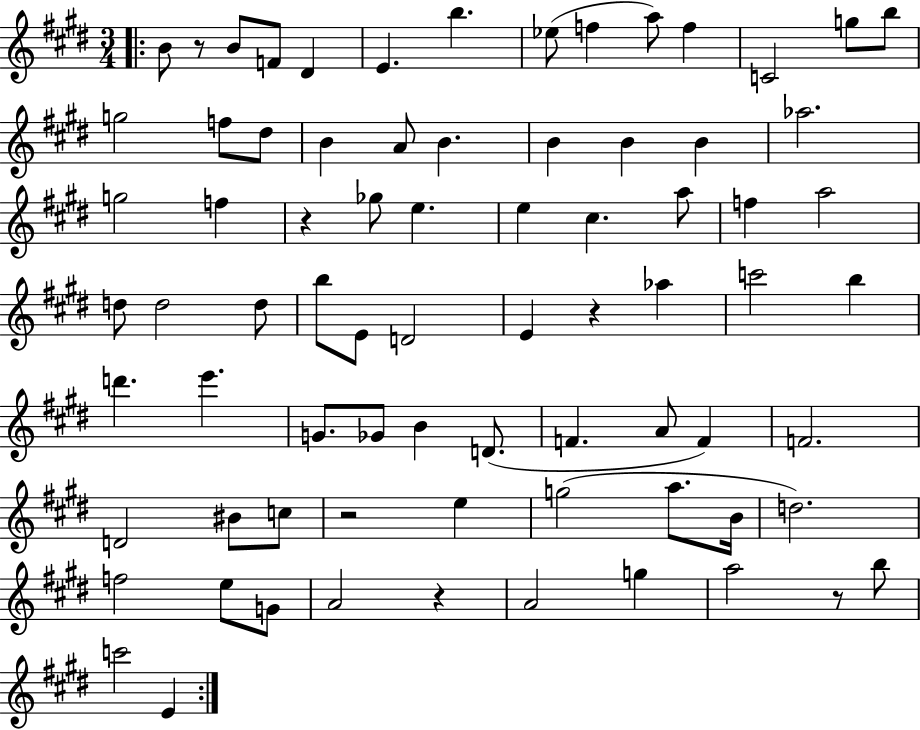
X:1
T:
M:3/4
L:1/8
K:E
|: B z B =F D2 | E3 b3 | (_e =f2 a) =f2 | =C4 =g b |
=g4 =f d | B2 A B3 | B2 B2 B2 | _a6 |
=g4 =f2 | z2 _g e3 | e2 c3 a | =f2 a4 |
=d =d4 =d | b E =D4 | E2 z2 _a2 | =c'4 b2 |
=d'3 e'3 | =G3/2 _G B2 (=D3/2 | =F3 A =F2) | =F6 |
=D4 ^B =c | z4 e2 | (=g4 a3/2 B/2 | =d6) |
=f4 e =G | A4 z2 | A4 =g2 | a4 z b |
=c'4 E2 :|